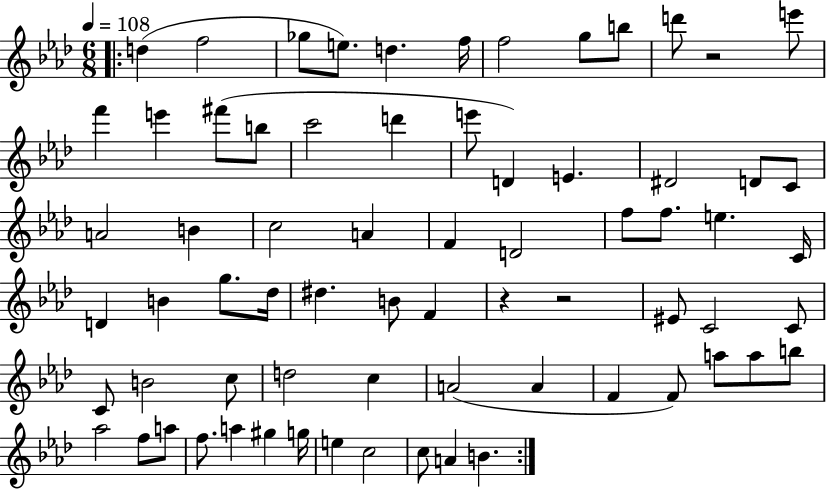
X:1
T:
M:6/8
L:1/8
Q:1/4=108
K:Ab
|: (=d2 f4 | _g =e3/2) =d3 f/2 | f4 g =b | =d' z4 =e' |
f'2 =e'2 (^f' =b | c'4 =d'2 | =e' =D2) =E3 | ^D4 =D C |
=A4 =B2 | c4 =A2 | F2 =D4 | f f3/2 =e3 C/2 |
=D2 =B2 g3/2 _d/2 | ^d3 =B F2 | z2 z4 | ^E C4 C |
C =B4 c | =d4 c2 | (=A4 =A2 | F2 F) =a =a =b |
a4 f =a | f3/2 =a2 ^g2 =g/2 | =e2 c4 | c =A2 =B3 :|